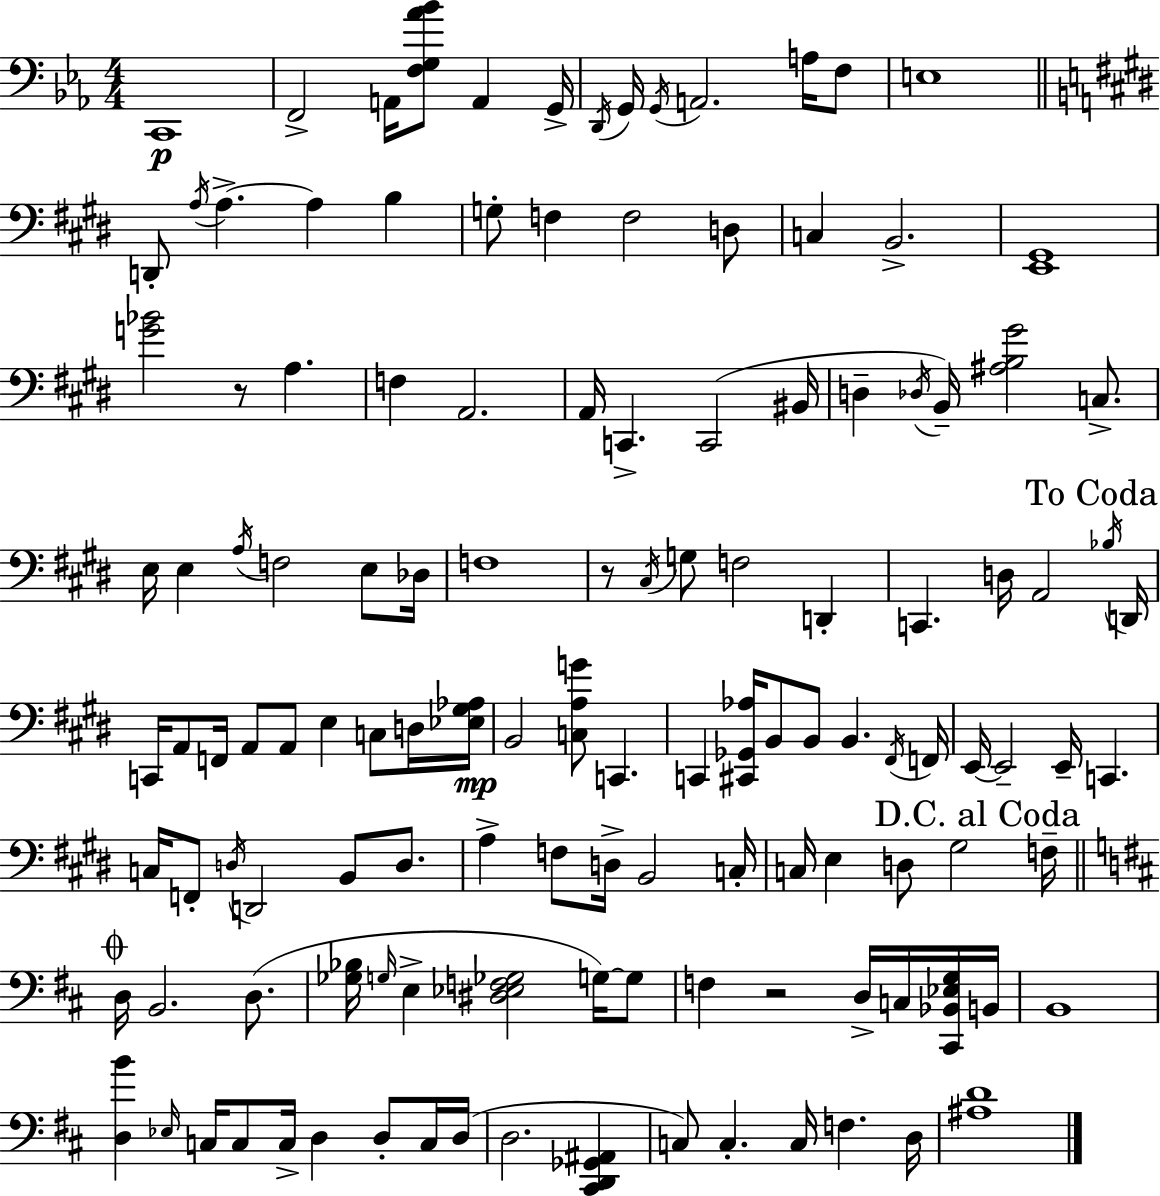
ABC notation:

X:1
T:
M:4/4
L:1/8
K:Eb clef=bass
!p!C,,8 | !accent!F,,4 =A,,/2 [F,G,_AB] =A,,2 !accent!G,,/2 | {/D,,/2} G,,/2 {/G,,/2} =A,,6 =A,/2 F, | =E,8 ||
K:E clef=bass
.=D,, {/A,/2} !accent!A,3- A,2 B,2 | .=G, =F,2 =F,4 =D, | =C,2 !accent!B,,6 | [E,,G,,]8 |
[=G_B]4 z A,3 | =F,2 A,,6 | A,,/2 !accent!=C,,3 (=C,,4 ^B,,/2 | !tenuto!=D,2 {/_D,/2} !tenuto!B,,/2) [^A,B,G]4 !accent!=C,3/2 |
E,/2 E,2 {/A,/2} =F,4 E, _D,/2 | =F,8 | z {/C,/2} =G, =F,4 .=D,,2 | =C,,3 =D,/2 A,,4 {/_B,/2} =D,,/2 "^To Coda"|
=C,,/2 A,, =F,,/2 A,, A,, E,2 =C, =D,/2 !mp![_E,G,_A,]/2 | B,,4 [=C,A,=G] =C,,3 | =C,,2 [^C,,_G,,_A,]/2 B,, B,, B,,3 {/F,,/2} =F,,/2 | E,,/2- !tenuto!E,,4 !tenuto!E,,/2 =C,,3 |
=C,/2 .=F,, {/=D,/2} =D,,4 B,, =D,3/2 | !accent!A,2 =F, !accent!=D,/2 B,,4 .=C,/2 | =C,/2 E,2 =D, G,4 !tenuto!=F,/2 "^D.C. al Coda"||
K:D clef=bass
!coda!D,/2 B,,6 (D,3/2 | [_G,_B,]/2 {=G,/2} !accent!E,2 [^D,_E,=F,_G,]4 =G,/2-) =G, | =F,2 z4 !accent!D,/2 =C,/2 [^C,,_B,,_E,G,]/2 =B,,/2 | B,,8 |
[D,B]2 {_E,/2} =C,/2 =C, !accent!=C,/2 D,2 .D, =C,/2 (D,/2 | D,6 [C,,D,,_G,,^A,,]2 | =C,) .=C,3 =C,/2 =F,3 D,/2 | [^A,D]8 |]